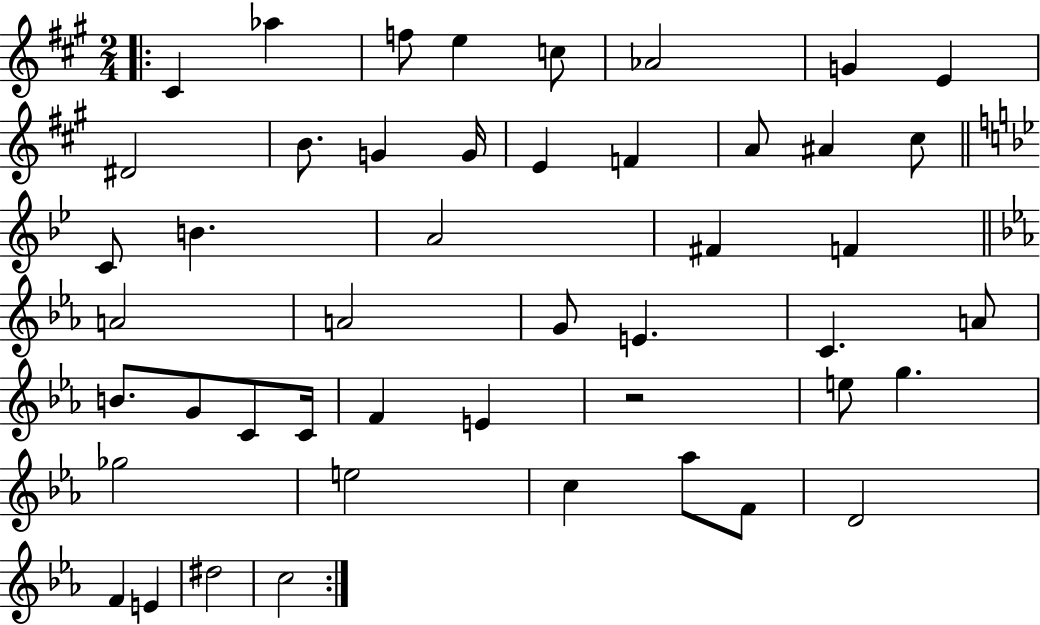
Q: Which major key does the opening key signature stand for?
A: A major